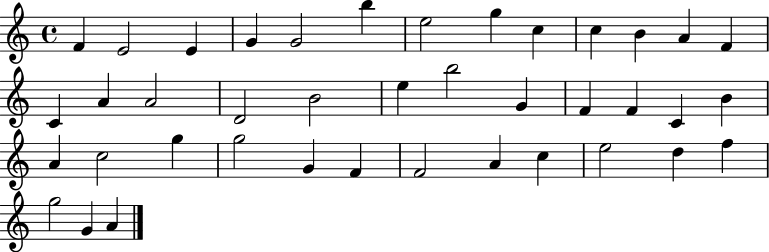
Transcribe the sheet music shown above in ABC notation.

X:1
T:
M:C
L:1/8
K:C
F2 E4 E2 | G2 G4 b2 | e4 g2 c2 | c2 B2 A2 F2 |
C2 A2 A4 | D4 B4 | e2 b4 G2 | F2 F2 C2 B2 |
A2 c4 g2 | g4 G2 F2 | F4 A2 c2 | e4 d2 f2 |
g4 G2 A2 |]